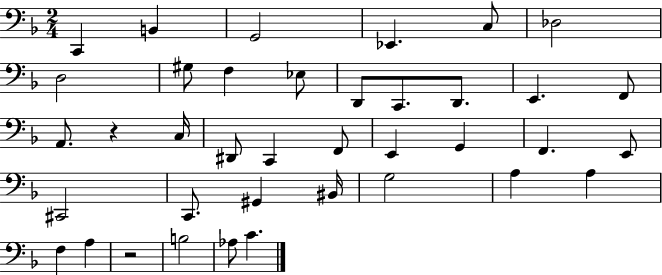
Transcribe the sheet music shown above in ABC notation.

X:1
T:
M:2/4
L:1/8
K:F clef=bass
C,,2 =B,,2 | G,,4 | _E,,3 C, | _D,4 |
D,4 | ^G, F,2 _E, | D,, C,,3/2 D,,3/2 | E,,3 F,, |
A,,3/2 z2 C,/2 | ^D,, C,,2 F,, | E,,2 G,,2 | F,,3 E,, |
^C,,4 | C,,3/2 ^G,,2 ^B,,/2 | G,4 | A,2 A,2 |
F,2 A,2 | z4 | =B,4 | _A, C3 |]